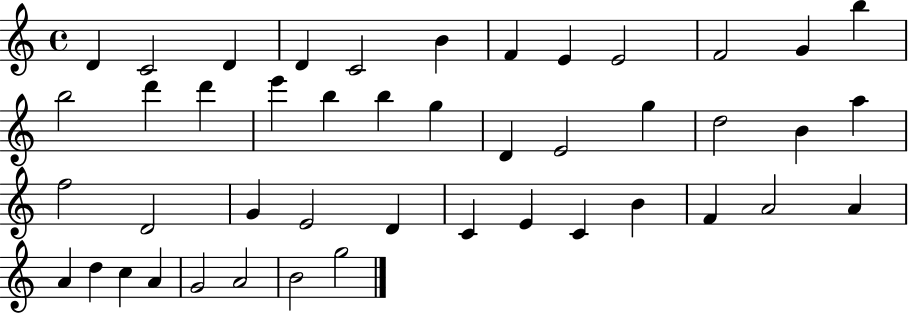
X:1
T:
M:C
L:1/8
K:C
D2 C4 D2 | D2 C4 B2 | F2 E2 E4 | F4 G2 b2 |
b4 d'2 d'2 | e'2 b2 b2 g2 | D2 E4 g2 | d4 B2 a2 |
f4 D4 | G2 E4 D2 | C2 E2 C2 B2 | F2 A4 A2 |
A2 d2 c2 A2 | G4 A4 | B4 g4 |]